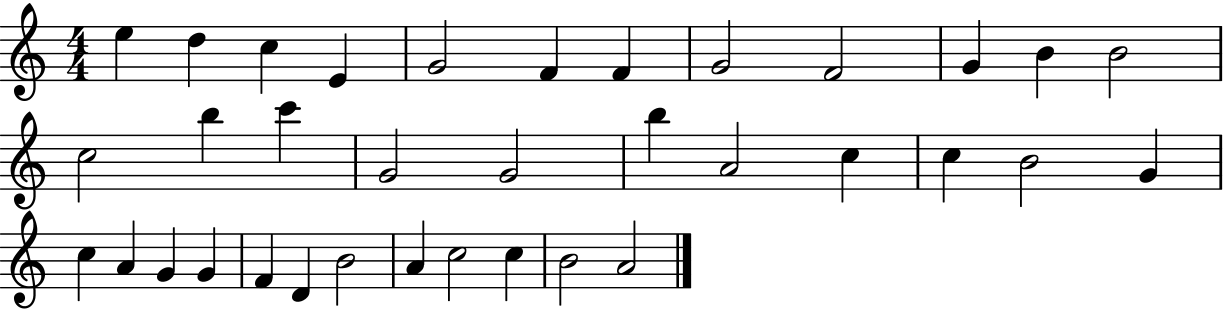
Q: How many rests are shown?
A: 0